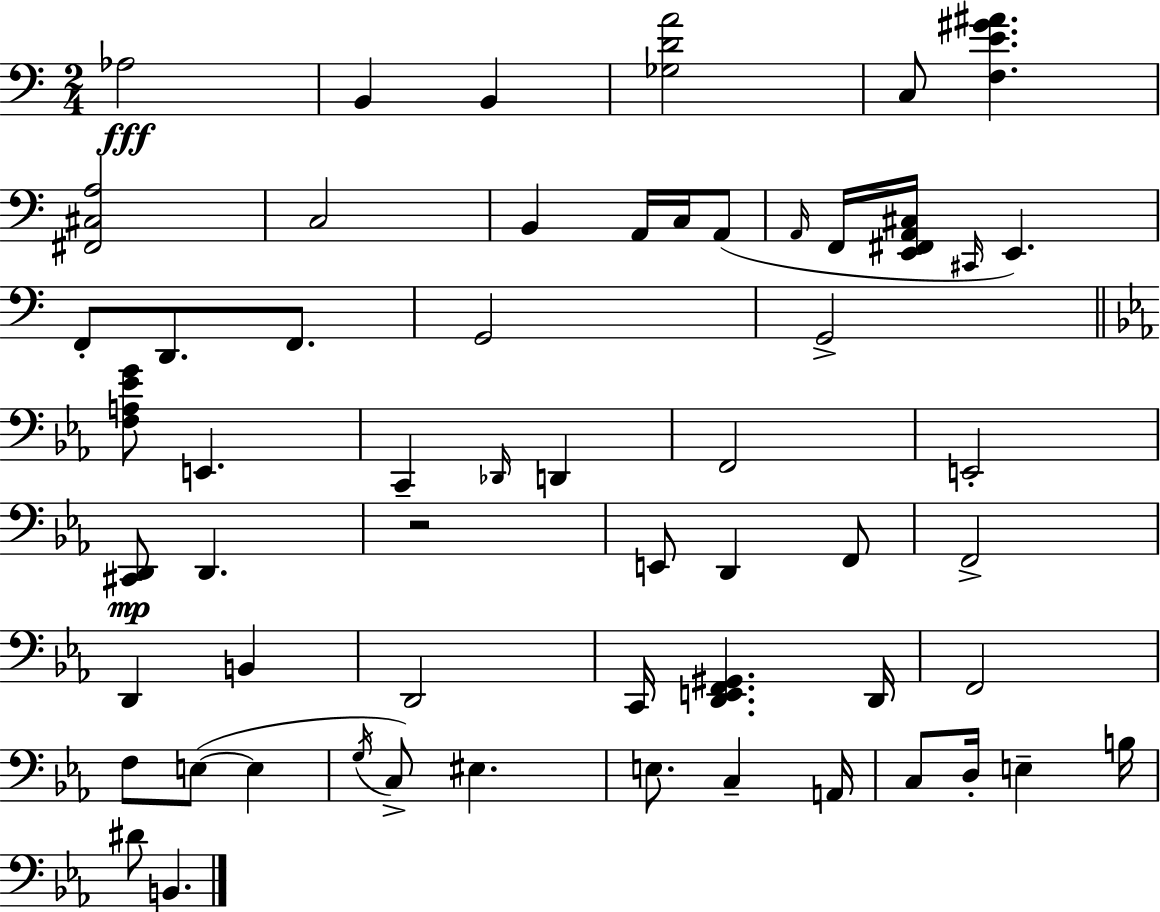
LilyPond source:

{
  \clef bass
  \numericTimeSignature
  \time 2/4
  \key c \major
  aes2\fff | b,4 b,4 | <ges d' a'>2 | c8 <f e' gis' ais'>4. | \break <fis, cis a>2 | c2 | b,4 a,16 c16 a,8( | \grace { a,16 } f,16 <e, fis, a, cis>16 \grace { cis,16 }) e,4. | \break f,8-. d,8. f,8. | g,2 | g,2-> | \bar "||" \break \key ees \major <f a ees' g'>8 e,4. | c,4-- \grace { des,16 } d,4 | f,2 | e,2-. | \break <cis, d,>8\mp d,4. | r2 | e,8 d,4 f,8 | f,2-> | \break d,4 b,4 | d,2 | c,16 <d, e, f, gis,>4. d,16 | f,2 | \break f8 e8~( e4 | \acciaccatura { g16 }) c8-> eis4. | e8. c4-- a,16 | c8 d16-. e4-- b16 | \break dis'8 b,4. | \bar "|."
}